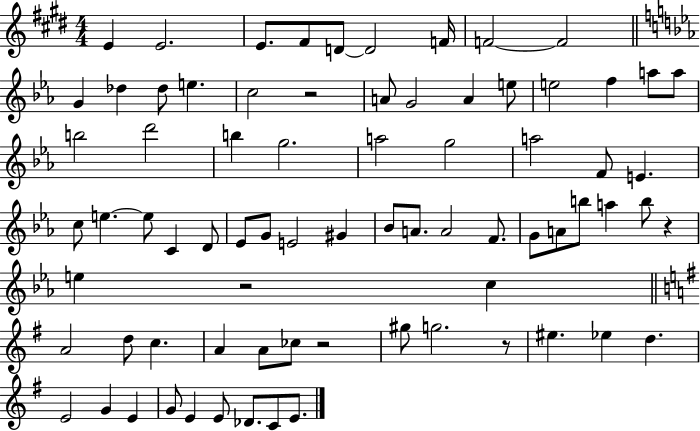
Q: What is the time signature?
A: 4/4